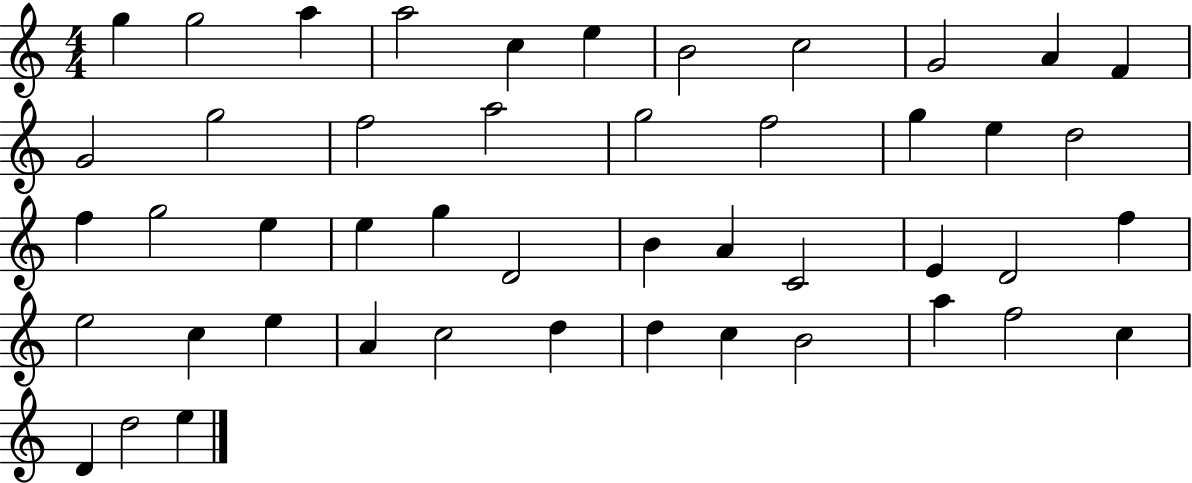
X:1
T:
M:4/4
L:1/8
K:C
g2 g4 a2 | a4 c2 e2 | B4 c4 | G4 A2 F2 |
G4 g4 | f4 a4 | g4 f4 | g2 e2 d4 |
f2 g4 e2 | e2 g2 D4 | B2 A2 C4 | E2 D4 f2 |
e4 c2 e2 | A2 c4 d2 | d2 c2 B4 | a2 f4 c2 |
D2 d4 e2 |]